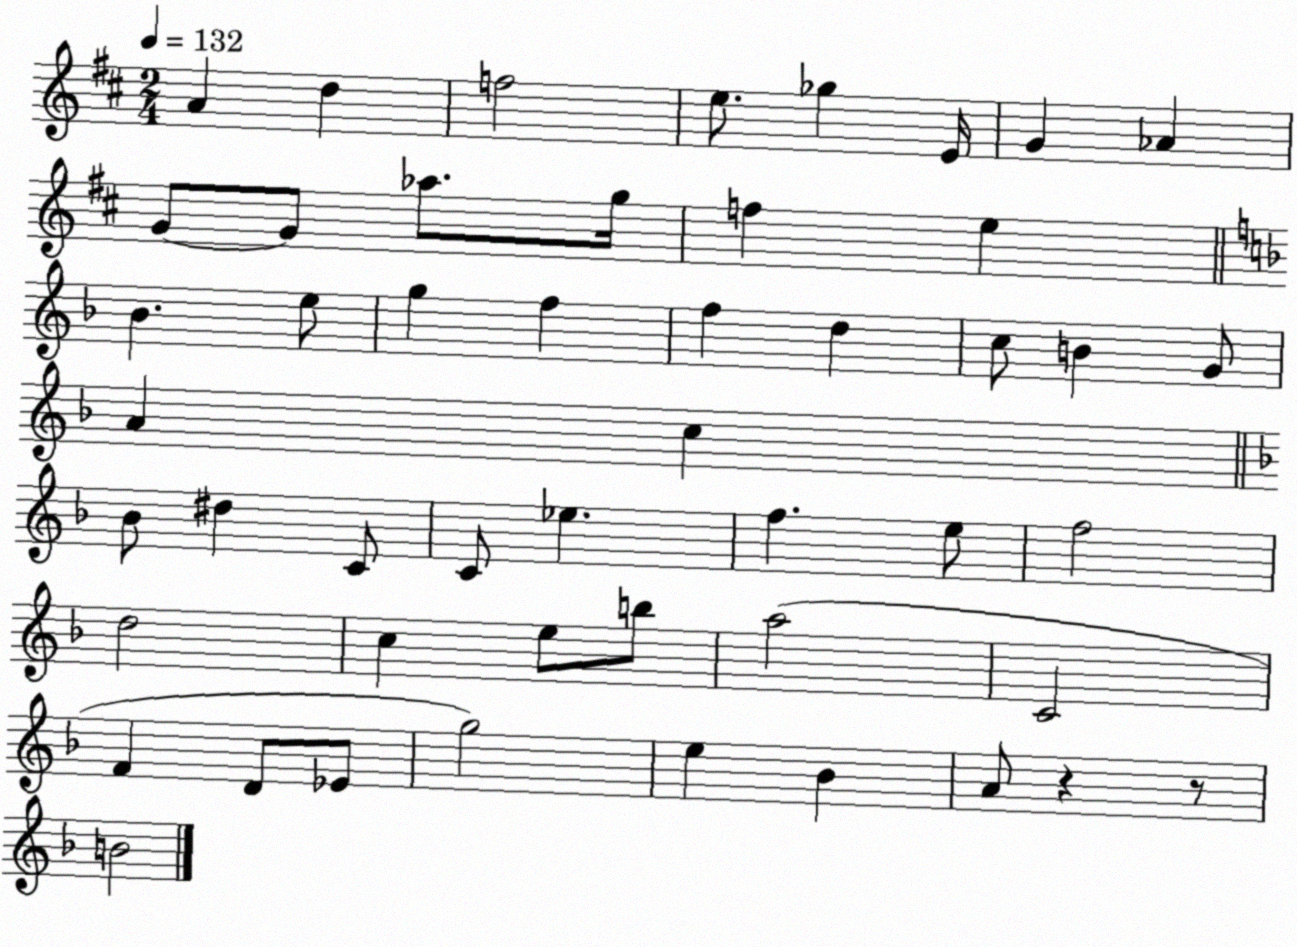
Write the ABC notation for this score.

X:1
T:
M:2/4
L:1/8
Q:1/4=132
K:D
A2 d2 | =f4 | e3/2 _g2 E/2 | G2 _A2 |
G- G _a3/2 g/2 | =f2 e2 ||
K:Dm
B3 e | g2 f2 | f2 d2 | c =B2 G |
A2 c2 ||
K:F
B ^d2 C | C _e3 | f3 e | f4 |
d4 | c2 e =b | (a4 | C4 |
F2 D _E | g4) | e2 B2 | A z2 z |
=B4 |]